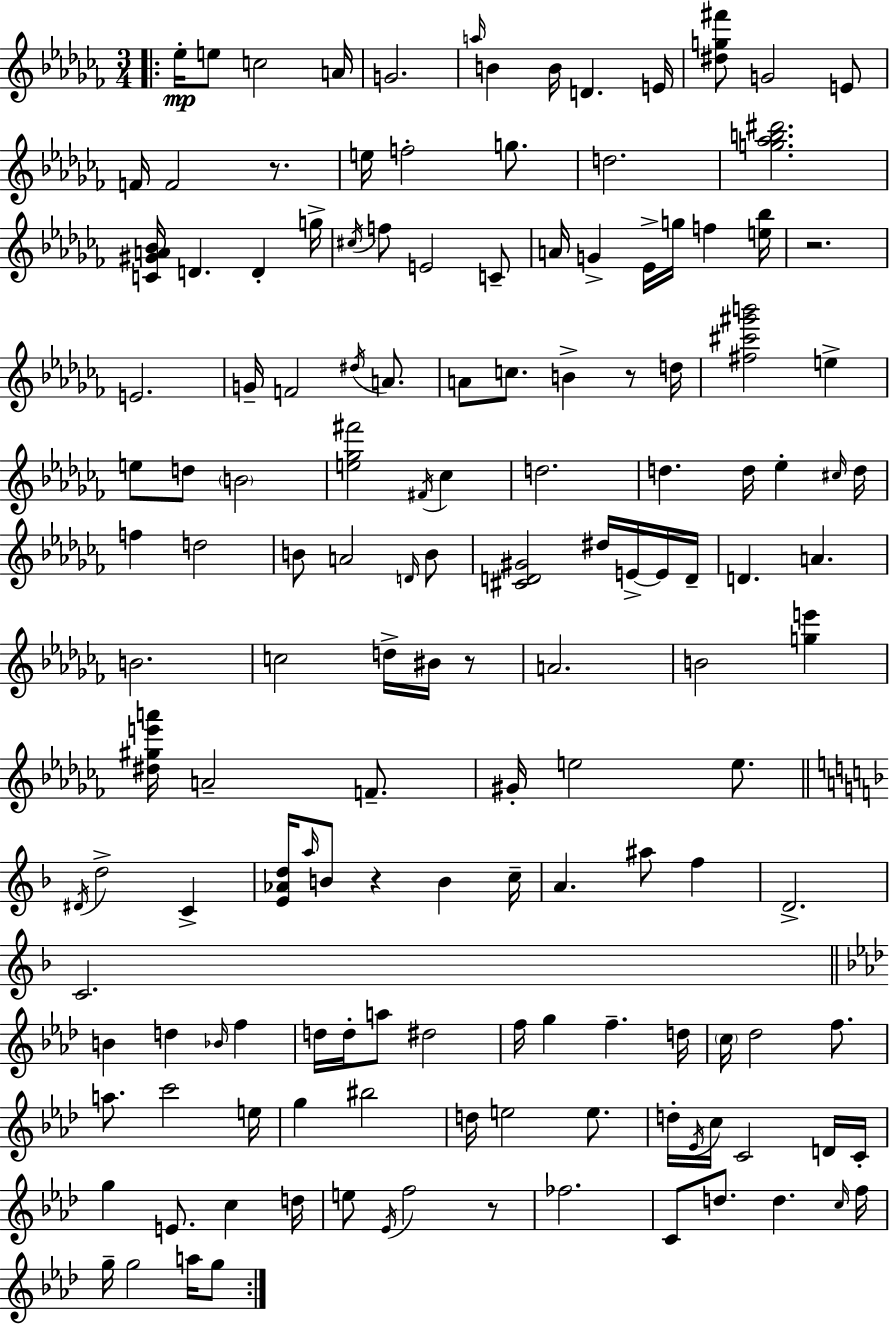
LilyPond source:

{
  \clef treble
  \numericTimeSignature
  \time 3/4
  \key aes \minor
  \repeat volta 2 { \bar ".|:" ees''16-.\mp e''8 c''2 a'16 | g'2. | \grace { a''16 } b'4 b'16 d'4. e'16 | <dis'' g'' fis'''>8 g'2 e'8 | \break f'16 f'2 r8. | e''16 f''2-. g''8. | d''2. | <g'' aes'' b'' dis'''>2. | \break <c' gis' a' bes'>16 d'4. d'4-. g''16-> | \acciaccatura { cis''16 } f''8 e'2 c'8-- | a'16 g'4-> ees'16-> g''16 f''4 <e'' bes''>16 | r2. | \break e'2. | g'16-- f'2 \acciaccatura { dis''16 } a'8. | a'8 c''8. b'4-> r8 d''16 | <fis'' cis''' gis''' b'''>2 e''4-> | \break e''8 d''8 \parenthesize b'2 | <e'' ges'' fis'''>2 \acciaccatura { fis'16 } ces''4 | d''2. | d''4. d''16 ees''4-. \grace { cis''16 } d''16 | \break f''4 d''2 | b'8 a'2 \grace { d'16 } b'8 | <cis' d' gis'>2 dis''16 e'16->~ e'16 d'16-- | d'4. a'4. | \break b'2. | c''2 d''16-> bis'16 r8 | a'2. | b'2 <g'' e'''>4 | \break <dis'' gis'' e''' a'''>16 a'2-- f'8.-- | gis'16-. e''2 e''8. | \bar "||" \break \key f \major \acciaccatura { dis'16 } d''2-> c'4-> | <e' aes' d''>16 \grace { a''16 } b'8 r4 b'4 c''16-- | a'4. ais''8 f''4 | d'2.-> | \break c'2. | \bar "||" \break \key f \minor b'4 d''4 \grace { bes'16 } f''4 | d''16 d''16-. a''8 dis''2 | f''16 g''4 f''4.-- d''16 | \parenthesize c''16 des''2 f''8. | \break a''8. c'''2 e''16 | g''4 bis''2 | d''16 e''2 e''8. | d''16-. \acciaccatura { ees'16 } c''16 c'2 d'16 c'16-. | \break g''4 e'8. c''4 d''16 | e''8 \acciaccatura { ees'16 } f''2 r8 | fes''2. | c'8 d''8. d''4. \grace { c''16 } f''16 | \break g''16-- g''2 a''16 g''8 | }
}